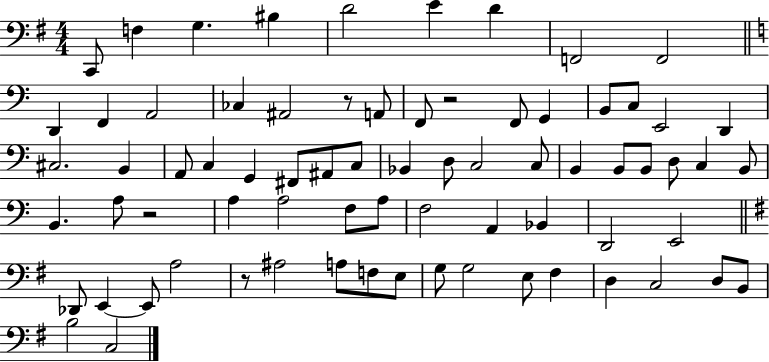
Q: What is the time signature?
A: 4/4